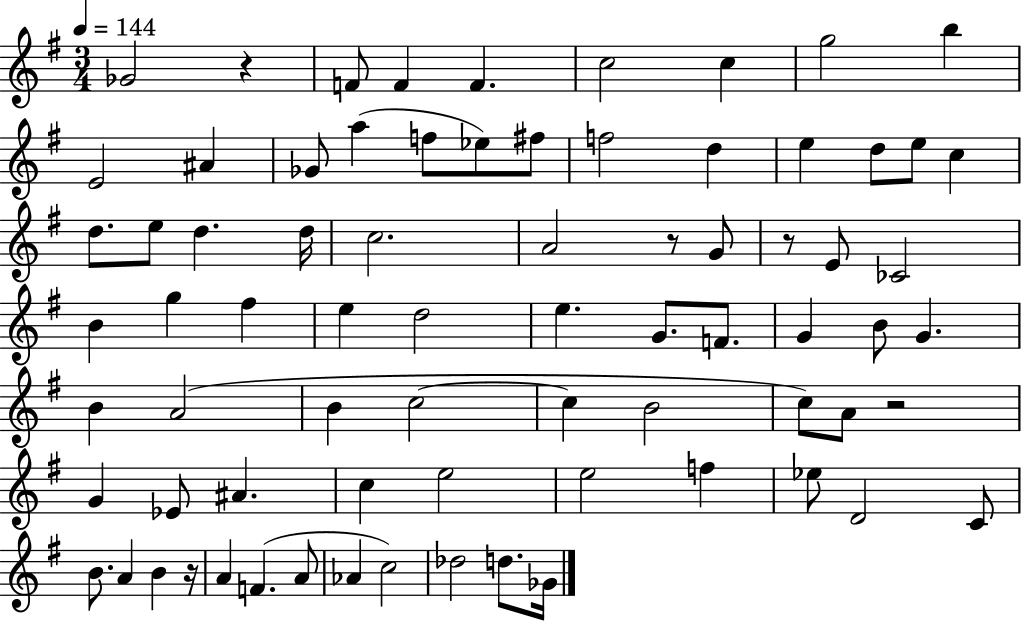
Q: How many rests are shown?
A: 5